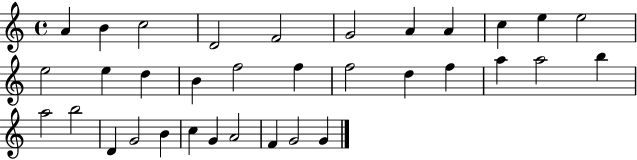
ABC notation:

X:1
T:
M:C
L:1/8
K:C
A2 B2 c4 | D4 F4 | G4 A2 A2 | c2 e2 e4 |
e4 e2 d2 | B2 f4 f2 | f4 d2 f2 | a2 a4 b2 |
a4 b4 | D2 G4 B2 | c2 G2 A4 | F2 G4 G2 |]